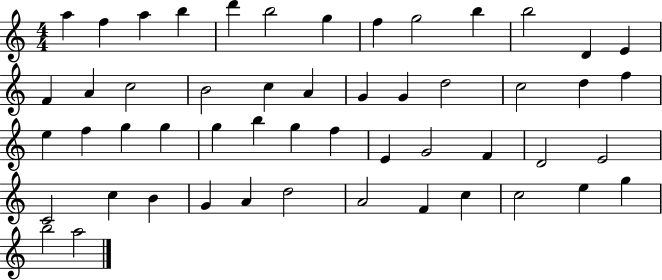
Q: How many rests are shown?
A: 0